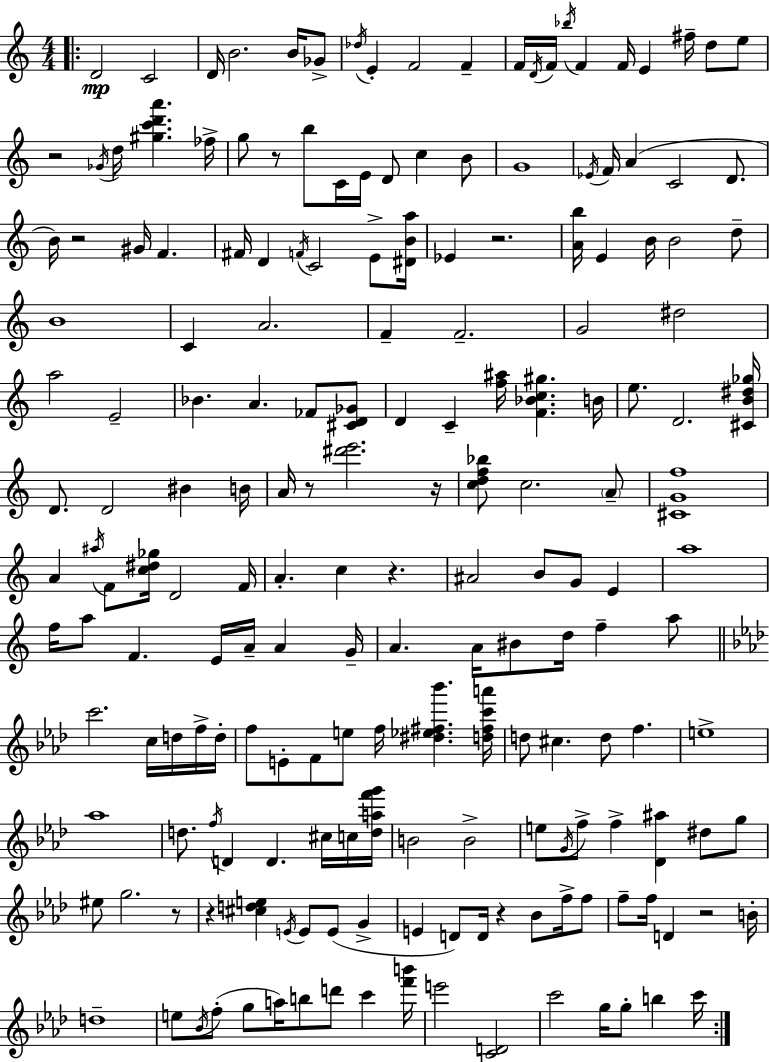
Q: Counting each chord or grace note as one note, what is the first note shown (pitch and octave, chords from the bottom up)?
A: D4